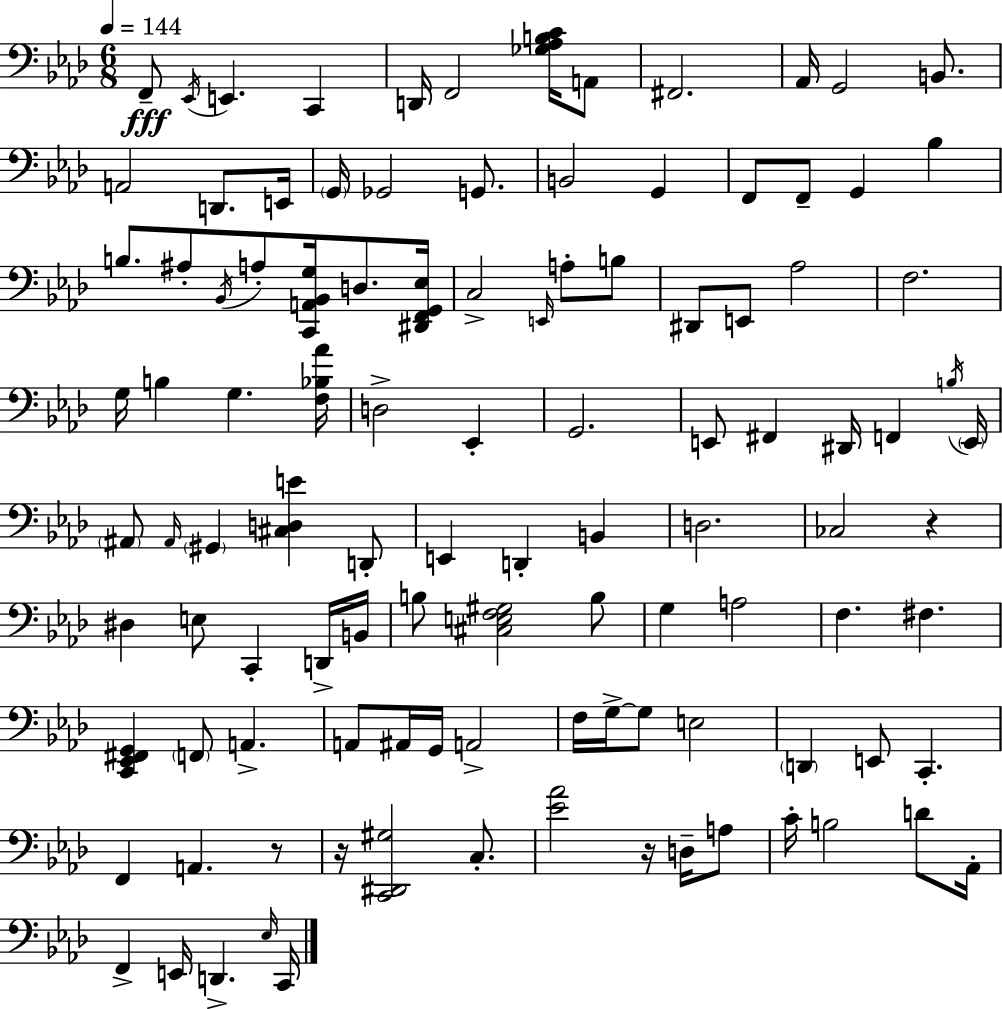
{
  \clef bass
  \numericTimeSignature
  \time 6/8
  \key aes \major
  \tempo 4 = 144
  f,8--\fff \acciaccatura { ees,16 } e,4. c,4 | d,16 f,2 <ges aes b c'>16 a,8 | fis,2. | aes,16 g,2 b,8. | \break a,2 d,8. e,16 | \parenthesize g,16 ges,2 g,8. | b,2 g,4 | f,8 f,8-- g,4 bes4 | \break b8. ais8-. \acciaccatura { bes,16 } a8-. <c, a, bes, g>16 d8. <dis, f, g, ees>16 | c2-> \grace { e,16 } a8-. b8 | dis,8 e,8 aes2 | f2. | \break g16 b4 g4. <f bes aes'>16 | d2-> ees,4-. | g,2. | e,8 fis,4 dis,16 f,4 \acciaccatura { b16 } \parenthesize e,16 | \break \parenthesize ais,8 \grace { ais,16 } \parenthesize gis,4 <cis d e'>4 d,8-. | e,4 d,4-. b,4 | d2. | ces2 r4 | \break dis4 e8 c,4-. d,16-> b,16 | b8 <cis e f gis>2 b8 | g4 a2 | f4. fis4. | \break <c, ees, fis, g,>4 \parenthesize f,8 a,4.-> | a,8 ais,16 g,16 a,2-> | f16 g16->~ g8 e2 | \parenthesize d,4 e,8 c,4.-. | \break f,4 a,4. r8 | r16 <c, dis, gis>2 c8.-. | <ees' aes'>2 r16 d16-- a8 | c'16-. b2 d'8 aes,16-. | \break f,4-> e,16 d,4.-> \grace { ees16 } c,16 | \bar "|."
}